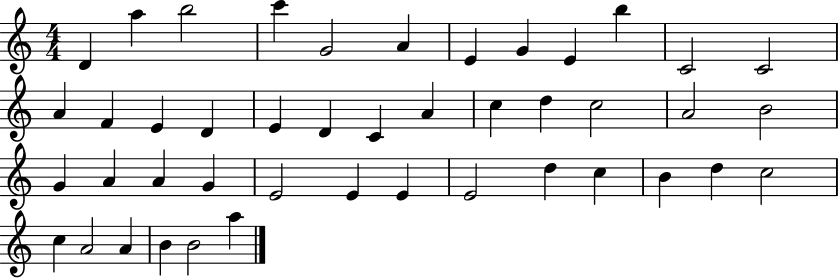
X:1
T:
M:4/4
L:1/8
K:C
D2 a2 b4 | c'2 G4 A2 | E2 G2 E2 b2 | C4 C4 |
A2 F2 E2 D2 | E2 D2 C2 A2 | c2 d2 c4 | A4 B4 |
G2 A2 A2 G2 | E4 E2 E2 | E4 d2 c2 | B2 d2 c4 |
c2 A4 A2 | B2 B4 a2 |]